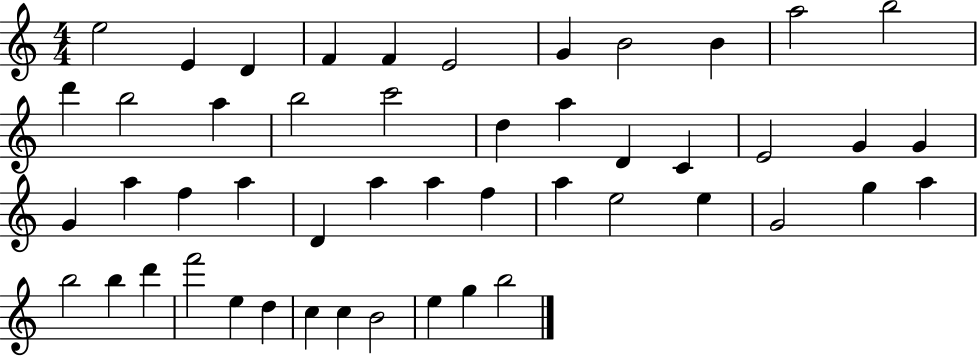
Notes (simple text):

E5/h E4/q D4/q F4/q F4/q E4/h G4/q B4/h B4/q A5/h B5/h D6/q B5/h A5/q B5/h C6/h D5/q A5/q D4/q C4/q E4/h G4/q G4/q G4/q A5/q F5/q A5/q D4/q A5/q A5/q F5/q A5/q E5/h E5/q G4/h G5/q A5/q B5/h B5/q D6/q F6/h E5/q D5/q C5/q C5/q B4/h E5/q G5/q B5/h